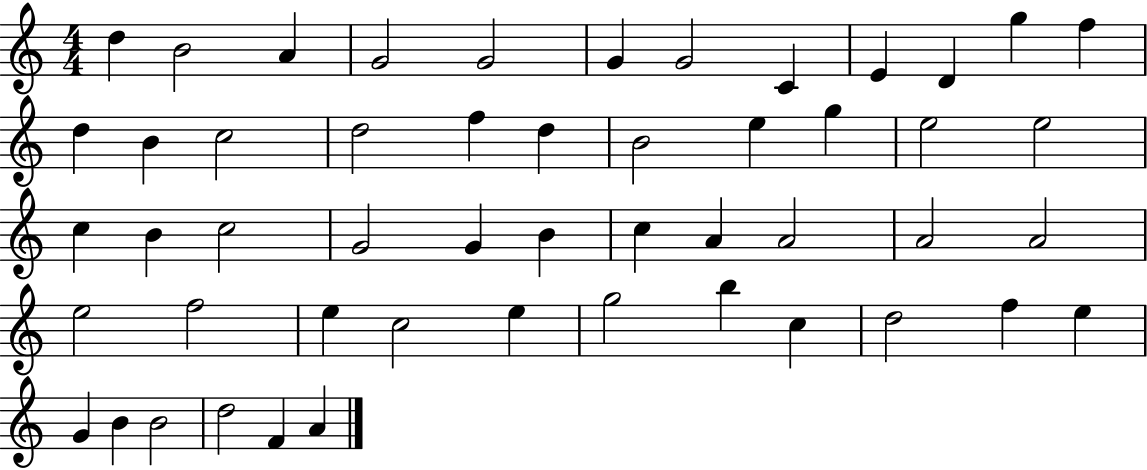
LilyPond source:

{
  \clef treble
  \numericTimeSignature
  \time 4/4
  \key c \major
  d''4 b'2 a'4 | g'2 g'2 | g'4 g'2 c'4 | e'4 d'4 g''4 f''4 | \break d''4 b'4 c''2 | d''2 f''4 d''4 | b'2 e''4 g''4 | e''2 e''2 | \break c''4 b'4 c''2 | g'2 g'4 b'4 | c''4 a'4 a'2 | a'2 a'2 | \break e''2 f''2 | e''4 c''2 e''4 | g''2 b''4 c''4 | d''2 f''4 e''4 | \break g'4 b'4 b'2 | d''2 f'4 a'4 | \bar "|."
}